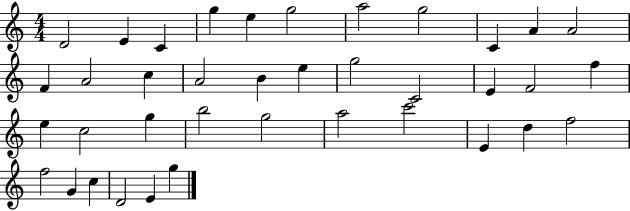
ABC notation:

X:1
T:
M:4/4
L:1/8
K:C
D4 E2 C2 | g2 e2 g4 | a4 g4 | C2 A2 A4 |
F2 A4 c2 | A4 B2 e2 | g4 C4 | E2 F4 f2 |
e2 c4 g2 | b4 g4 | a4 c'4 | E2 d2 f4 |
f4 G2 c2 | D4 E2 g2 |]